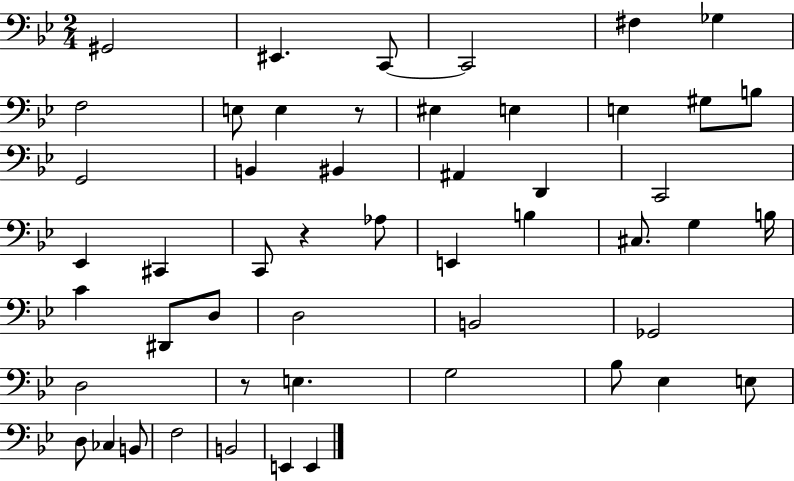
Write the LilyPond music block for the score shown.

{
  \clef bass
  \numericTimeSignature
  \time 2/4
  \key bes \major
  gis,2 | eis,4. c,8~ | c,2 | fis4 ges4 | \break f2 | e8 e4 r8 | eis4 e4 | e4 gis8 b8 | \break g,2 | b,4 bis,4 | ais,4 d,4 | c,2 | \break ees,4 cis,4 | c,8 r4 aes8 | e,4 b4 | cis8. g4 b16 | \break c'4 dis,8 d8 | d2 | b,2 | ges,2 | \break d2 | r8 e4. | g2 | bes8 ees4 e8 | \break d8 ces4 b,8 | f2 | b,2 | e,4 e,4 | \break \bar "|."
}